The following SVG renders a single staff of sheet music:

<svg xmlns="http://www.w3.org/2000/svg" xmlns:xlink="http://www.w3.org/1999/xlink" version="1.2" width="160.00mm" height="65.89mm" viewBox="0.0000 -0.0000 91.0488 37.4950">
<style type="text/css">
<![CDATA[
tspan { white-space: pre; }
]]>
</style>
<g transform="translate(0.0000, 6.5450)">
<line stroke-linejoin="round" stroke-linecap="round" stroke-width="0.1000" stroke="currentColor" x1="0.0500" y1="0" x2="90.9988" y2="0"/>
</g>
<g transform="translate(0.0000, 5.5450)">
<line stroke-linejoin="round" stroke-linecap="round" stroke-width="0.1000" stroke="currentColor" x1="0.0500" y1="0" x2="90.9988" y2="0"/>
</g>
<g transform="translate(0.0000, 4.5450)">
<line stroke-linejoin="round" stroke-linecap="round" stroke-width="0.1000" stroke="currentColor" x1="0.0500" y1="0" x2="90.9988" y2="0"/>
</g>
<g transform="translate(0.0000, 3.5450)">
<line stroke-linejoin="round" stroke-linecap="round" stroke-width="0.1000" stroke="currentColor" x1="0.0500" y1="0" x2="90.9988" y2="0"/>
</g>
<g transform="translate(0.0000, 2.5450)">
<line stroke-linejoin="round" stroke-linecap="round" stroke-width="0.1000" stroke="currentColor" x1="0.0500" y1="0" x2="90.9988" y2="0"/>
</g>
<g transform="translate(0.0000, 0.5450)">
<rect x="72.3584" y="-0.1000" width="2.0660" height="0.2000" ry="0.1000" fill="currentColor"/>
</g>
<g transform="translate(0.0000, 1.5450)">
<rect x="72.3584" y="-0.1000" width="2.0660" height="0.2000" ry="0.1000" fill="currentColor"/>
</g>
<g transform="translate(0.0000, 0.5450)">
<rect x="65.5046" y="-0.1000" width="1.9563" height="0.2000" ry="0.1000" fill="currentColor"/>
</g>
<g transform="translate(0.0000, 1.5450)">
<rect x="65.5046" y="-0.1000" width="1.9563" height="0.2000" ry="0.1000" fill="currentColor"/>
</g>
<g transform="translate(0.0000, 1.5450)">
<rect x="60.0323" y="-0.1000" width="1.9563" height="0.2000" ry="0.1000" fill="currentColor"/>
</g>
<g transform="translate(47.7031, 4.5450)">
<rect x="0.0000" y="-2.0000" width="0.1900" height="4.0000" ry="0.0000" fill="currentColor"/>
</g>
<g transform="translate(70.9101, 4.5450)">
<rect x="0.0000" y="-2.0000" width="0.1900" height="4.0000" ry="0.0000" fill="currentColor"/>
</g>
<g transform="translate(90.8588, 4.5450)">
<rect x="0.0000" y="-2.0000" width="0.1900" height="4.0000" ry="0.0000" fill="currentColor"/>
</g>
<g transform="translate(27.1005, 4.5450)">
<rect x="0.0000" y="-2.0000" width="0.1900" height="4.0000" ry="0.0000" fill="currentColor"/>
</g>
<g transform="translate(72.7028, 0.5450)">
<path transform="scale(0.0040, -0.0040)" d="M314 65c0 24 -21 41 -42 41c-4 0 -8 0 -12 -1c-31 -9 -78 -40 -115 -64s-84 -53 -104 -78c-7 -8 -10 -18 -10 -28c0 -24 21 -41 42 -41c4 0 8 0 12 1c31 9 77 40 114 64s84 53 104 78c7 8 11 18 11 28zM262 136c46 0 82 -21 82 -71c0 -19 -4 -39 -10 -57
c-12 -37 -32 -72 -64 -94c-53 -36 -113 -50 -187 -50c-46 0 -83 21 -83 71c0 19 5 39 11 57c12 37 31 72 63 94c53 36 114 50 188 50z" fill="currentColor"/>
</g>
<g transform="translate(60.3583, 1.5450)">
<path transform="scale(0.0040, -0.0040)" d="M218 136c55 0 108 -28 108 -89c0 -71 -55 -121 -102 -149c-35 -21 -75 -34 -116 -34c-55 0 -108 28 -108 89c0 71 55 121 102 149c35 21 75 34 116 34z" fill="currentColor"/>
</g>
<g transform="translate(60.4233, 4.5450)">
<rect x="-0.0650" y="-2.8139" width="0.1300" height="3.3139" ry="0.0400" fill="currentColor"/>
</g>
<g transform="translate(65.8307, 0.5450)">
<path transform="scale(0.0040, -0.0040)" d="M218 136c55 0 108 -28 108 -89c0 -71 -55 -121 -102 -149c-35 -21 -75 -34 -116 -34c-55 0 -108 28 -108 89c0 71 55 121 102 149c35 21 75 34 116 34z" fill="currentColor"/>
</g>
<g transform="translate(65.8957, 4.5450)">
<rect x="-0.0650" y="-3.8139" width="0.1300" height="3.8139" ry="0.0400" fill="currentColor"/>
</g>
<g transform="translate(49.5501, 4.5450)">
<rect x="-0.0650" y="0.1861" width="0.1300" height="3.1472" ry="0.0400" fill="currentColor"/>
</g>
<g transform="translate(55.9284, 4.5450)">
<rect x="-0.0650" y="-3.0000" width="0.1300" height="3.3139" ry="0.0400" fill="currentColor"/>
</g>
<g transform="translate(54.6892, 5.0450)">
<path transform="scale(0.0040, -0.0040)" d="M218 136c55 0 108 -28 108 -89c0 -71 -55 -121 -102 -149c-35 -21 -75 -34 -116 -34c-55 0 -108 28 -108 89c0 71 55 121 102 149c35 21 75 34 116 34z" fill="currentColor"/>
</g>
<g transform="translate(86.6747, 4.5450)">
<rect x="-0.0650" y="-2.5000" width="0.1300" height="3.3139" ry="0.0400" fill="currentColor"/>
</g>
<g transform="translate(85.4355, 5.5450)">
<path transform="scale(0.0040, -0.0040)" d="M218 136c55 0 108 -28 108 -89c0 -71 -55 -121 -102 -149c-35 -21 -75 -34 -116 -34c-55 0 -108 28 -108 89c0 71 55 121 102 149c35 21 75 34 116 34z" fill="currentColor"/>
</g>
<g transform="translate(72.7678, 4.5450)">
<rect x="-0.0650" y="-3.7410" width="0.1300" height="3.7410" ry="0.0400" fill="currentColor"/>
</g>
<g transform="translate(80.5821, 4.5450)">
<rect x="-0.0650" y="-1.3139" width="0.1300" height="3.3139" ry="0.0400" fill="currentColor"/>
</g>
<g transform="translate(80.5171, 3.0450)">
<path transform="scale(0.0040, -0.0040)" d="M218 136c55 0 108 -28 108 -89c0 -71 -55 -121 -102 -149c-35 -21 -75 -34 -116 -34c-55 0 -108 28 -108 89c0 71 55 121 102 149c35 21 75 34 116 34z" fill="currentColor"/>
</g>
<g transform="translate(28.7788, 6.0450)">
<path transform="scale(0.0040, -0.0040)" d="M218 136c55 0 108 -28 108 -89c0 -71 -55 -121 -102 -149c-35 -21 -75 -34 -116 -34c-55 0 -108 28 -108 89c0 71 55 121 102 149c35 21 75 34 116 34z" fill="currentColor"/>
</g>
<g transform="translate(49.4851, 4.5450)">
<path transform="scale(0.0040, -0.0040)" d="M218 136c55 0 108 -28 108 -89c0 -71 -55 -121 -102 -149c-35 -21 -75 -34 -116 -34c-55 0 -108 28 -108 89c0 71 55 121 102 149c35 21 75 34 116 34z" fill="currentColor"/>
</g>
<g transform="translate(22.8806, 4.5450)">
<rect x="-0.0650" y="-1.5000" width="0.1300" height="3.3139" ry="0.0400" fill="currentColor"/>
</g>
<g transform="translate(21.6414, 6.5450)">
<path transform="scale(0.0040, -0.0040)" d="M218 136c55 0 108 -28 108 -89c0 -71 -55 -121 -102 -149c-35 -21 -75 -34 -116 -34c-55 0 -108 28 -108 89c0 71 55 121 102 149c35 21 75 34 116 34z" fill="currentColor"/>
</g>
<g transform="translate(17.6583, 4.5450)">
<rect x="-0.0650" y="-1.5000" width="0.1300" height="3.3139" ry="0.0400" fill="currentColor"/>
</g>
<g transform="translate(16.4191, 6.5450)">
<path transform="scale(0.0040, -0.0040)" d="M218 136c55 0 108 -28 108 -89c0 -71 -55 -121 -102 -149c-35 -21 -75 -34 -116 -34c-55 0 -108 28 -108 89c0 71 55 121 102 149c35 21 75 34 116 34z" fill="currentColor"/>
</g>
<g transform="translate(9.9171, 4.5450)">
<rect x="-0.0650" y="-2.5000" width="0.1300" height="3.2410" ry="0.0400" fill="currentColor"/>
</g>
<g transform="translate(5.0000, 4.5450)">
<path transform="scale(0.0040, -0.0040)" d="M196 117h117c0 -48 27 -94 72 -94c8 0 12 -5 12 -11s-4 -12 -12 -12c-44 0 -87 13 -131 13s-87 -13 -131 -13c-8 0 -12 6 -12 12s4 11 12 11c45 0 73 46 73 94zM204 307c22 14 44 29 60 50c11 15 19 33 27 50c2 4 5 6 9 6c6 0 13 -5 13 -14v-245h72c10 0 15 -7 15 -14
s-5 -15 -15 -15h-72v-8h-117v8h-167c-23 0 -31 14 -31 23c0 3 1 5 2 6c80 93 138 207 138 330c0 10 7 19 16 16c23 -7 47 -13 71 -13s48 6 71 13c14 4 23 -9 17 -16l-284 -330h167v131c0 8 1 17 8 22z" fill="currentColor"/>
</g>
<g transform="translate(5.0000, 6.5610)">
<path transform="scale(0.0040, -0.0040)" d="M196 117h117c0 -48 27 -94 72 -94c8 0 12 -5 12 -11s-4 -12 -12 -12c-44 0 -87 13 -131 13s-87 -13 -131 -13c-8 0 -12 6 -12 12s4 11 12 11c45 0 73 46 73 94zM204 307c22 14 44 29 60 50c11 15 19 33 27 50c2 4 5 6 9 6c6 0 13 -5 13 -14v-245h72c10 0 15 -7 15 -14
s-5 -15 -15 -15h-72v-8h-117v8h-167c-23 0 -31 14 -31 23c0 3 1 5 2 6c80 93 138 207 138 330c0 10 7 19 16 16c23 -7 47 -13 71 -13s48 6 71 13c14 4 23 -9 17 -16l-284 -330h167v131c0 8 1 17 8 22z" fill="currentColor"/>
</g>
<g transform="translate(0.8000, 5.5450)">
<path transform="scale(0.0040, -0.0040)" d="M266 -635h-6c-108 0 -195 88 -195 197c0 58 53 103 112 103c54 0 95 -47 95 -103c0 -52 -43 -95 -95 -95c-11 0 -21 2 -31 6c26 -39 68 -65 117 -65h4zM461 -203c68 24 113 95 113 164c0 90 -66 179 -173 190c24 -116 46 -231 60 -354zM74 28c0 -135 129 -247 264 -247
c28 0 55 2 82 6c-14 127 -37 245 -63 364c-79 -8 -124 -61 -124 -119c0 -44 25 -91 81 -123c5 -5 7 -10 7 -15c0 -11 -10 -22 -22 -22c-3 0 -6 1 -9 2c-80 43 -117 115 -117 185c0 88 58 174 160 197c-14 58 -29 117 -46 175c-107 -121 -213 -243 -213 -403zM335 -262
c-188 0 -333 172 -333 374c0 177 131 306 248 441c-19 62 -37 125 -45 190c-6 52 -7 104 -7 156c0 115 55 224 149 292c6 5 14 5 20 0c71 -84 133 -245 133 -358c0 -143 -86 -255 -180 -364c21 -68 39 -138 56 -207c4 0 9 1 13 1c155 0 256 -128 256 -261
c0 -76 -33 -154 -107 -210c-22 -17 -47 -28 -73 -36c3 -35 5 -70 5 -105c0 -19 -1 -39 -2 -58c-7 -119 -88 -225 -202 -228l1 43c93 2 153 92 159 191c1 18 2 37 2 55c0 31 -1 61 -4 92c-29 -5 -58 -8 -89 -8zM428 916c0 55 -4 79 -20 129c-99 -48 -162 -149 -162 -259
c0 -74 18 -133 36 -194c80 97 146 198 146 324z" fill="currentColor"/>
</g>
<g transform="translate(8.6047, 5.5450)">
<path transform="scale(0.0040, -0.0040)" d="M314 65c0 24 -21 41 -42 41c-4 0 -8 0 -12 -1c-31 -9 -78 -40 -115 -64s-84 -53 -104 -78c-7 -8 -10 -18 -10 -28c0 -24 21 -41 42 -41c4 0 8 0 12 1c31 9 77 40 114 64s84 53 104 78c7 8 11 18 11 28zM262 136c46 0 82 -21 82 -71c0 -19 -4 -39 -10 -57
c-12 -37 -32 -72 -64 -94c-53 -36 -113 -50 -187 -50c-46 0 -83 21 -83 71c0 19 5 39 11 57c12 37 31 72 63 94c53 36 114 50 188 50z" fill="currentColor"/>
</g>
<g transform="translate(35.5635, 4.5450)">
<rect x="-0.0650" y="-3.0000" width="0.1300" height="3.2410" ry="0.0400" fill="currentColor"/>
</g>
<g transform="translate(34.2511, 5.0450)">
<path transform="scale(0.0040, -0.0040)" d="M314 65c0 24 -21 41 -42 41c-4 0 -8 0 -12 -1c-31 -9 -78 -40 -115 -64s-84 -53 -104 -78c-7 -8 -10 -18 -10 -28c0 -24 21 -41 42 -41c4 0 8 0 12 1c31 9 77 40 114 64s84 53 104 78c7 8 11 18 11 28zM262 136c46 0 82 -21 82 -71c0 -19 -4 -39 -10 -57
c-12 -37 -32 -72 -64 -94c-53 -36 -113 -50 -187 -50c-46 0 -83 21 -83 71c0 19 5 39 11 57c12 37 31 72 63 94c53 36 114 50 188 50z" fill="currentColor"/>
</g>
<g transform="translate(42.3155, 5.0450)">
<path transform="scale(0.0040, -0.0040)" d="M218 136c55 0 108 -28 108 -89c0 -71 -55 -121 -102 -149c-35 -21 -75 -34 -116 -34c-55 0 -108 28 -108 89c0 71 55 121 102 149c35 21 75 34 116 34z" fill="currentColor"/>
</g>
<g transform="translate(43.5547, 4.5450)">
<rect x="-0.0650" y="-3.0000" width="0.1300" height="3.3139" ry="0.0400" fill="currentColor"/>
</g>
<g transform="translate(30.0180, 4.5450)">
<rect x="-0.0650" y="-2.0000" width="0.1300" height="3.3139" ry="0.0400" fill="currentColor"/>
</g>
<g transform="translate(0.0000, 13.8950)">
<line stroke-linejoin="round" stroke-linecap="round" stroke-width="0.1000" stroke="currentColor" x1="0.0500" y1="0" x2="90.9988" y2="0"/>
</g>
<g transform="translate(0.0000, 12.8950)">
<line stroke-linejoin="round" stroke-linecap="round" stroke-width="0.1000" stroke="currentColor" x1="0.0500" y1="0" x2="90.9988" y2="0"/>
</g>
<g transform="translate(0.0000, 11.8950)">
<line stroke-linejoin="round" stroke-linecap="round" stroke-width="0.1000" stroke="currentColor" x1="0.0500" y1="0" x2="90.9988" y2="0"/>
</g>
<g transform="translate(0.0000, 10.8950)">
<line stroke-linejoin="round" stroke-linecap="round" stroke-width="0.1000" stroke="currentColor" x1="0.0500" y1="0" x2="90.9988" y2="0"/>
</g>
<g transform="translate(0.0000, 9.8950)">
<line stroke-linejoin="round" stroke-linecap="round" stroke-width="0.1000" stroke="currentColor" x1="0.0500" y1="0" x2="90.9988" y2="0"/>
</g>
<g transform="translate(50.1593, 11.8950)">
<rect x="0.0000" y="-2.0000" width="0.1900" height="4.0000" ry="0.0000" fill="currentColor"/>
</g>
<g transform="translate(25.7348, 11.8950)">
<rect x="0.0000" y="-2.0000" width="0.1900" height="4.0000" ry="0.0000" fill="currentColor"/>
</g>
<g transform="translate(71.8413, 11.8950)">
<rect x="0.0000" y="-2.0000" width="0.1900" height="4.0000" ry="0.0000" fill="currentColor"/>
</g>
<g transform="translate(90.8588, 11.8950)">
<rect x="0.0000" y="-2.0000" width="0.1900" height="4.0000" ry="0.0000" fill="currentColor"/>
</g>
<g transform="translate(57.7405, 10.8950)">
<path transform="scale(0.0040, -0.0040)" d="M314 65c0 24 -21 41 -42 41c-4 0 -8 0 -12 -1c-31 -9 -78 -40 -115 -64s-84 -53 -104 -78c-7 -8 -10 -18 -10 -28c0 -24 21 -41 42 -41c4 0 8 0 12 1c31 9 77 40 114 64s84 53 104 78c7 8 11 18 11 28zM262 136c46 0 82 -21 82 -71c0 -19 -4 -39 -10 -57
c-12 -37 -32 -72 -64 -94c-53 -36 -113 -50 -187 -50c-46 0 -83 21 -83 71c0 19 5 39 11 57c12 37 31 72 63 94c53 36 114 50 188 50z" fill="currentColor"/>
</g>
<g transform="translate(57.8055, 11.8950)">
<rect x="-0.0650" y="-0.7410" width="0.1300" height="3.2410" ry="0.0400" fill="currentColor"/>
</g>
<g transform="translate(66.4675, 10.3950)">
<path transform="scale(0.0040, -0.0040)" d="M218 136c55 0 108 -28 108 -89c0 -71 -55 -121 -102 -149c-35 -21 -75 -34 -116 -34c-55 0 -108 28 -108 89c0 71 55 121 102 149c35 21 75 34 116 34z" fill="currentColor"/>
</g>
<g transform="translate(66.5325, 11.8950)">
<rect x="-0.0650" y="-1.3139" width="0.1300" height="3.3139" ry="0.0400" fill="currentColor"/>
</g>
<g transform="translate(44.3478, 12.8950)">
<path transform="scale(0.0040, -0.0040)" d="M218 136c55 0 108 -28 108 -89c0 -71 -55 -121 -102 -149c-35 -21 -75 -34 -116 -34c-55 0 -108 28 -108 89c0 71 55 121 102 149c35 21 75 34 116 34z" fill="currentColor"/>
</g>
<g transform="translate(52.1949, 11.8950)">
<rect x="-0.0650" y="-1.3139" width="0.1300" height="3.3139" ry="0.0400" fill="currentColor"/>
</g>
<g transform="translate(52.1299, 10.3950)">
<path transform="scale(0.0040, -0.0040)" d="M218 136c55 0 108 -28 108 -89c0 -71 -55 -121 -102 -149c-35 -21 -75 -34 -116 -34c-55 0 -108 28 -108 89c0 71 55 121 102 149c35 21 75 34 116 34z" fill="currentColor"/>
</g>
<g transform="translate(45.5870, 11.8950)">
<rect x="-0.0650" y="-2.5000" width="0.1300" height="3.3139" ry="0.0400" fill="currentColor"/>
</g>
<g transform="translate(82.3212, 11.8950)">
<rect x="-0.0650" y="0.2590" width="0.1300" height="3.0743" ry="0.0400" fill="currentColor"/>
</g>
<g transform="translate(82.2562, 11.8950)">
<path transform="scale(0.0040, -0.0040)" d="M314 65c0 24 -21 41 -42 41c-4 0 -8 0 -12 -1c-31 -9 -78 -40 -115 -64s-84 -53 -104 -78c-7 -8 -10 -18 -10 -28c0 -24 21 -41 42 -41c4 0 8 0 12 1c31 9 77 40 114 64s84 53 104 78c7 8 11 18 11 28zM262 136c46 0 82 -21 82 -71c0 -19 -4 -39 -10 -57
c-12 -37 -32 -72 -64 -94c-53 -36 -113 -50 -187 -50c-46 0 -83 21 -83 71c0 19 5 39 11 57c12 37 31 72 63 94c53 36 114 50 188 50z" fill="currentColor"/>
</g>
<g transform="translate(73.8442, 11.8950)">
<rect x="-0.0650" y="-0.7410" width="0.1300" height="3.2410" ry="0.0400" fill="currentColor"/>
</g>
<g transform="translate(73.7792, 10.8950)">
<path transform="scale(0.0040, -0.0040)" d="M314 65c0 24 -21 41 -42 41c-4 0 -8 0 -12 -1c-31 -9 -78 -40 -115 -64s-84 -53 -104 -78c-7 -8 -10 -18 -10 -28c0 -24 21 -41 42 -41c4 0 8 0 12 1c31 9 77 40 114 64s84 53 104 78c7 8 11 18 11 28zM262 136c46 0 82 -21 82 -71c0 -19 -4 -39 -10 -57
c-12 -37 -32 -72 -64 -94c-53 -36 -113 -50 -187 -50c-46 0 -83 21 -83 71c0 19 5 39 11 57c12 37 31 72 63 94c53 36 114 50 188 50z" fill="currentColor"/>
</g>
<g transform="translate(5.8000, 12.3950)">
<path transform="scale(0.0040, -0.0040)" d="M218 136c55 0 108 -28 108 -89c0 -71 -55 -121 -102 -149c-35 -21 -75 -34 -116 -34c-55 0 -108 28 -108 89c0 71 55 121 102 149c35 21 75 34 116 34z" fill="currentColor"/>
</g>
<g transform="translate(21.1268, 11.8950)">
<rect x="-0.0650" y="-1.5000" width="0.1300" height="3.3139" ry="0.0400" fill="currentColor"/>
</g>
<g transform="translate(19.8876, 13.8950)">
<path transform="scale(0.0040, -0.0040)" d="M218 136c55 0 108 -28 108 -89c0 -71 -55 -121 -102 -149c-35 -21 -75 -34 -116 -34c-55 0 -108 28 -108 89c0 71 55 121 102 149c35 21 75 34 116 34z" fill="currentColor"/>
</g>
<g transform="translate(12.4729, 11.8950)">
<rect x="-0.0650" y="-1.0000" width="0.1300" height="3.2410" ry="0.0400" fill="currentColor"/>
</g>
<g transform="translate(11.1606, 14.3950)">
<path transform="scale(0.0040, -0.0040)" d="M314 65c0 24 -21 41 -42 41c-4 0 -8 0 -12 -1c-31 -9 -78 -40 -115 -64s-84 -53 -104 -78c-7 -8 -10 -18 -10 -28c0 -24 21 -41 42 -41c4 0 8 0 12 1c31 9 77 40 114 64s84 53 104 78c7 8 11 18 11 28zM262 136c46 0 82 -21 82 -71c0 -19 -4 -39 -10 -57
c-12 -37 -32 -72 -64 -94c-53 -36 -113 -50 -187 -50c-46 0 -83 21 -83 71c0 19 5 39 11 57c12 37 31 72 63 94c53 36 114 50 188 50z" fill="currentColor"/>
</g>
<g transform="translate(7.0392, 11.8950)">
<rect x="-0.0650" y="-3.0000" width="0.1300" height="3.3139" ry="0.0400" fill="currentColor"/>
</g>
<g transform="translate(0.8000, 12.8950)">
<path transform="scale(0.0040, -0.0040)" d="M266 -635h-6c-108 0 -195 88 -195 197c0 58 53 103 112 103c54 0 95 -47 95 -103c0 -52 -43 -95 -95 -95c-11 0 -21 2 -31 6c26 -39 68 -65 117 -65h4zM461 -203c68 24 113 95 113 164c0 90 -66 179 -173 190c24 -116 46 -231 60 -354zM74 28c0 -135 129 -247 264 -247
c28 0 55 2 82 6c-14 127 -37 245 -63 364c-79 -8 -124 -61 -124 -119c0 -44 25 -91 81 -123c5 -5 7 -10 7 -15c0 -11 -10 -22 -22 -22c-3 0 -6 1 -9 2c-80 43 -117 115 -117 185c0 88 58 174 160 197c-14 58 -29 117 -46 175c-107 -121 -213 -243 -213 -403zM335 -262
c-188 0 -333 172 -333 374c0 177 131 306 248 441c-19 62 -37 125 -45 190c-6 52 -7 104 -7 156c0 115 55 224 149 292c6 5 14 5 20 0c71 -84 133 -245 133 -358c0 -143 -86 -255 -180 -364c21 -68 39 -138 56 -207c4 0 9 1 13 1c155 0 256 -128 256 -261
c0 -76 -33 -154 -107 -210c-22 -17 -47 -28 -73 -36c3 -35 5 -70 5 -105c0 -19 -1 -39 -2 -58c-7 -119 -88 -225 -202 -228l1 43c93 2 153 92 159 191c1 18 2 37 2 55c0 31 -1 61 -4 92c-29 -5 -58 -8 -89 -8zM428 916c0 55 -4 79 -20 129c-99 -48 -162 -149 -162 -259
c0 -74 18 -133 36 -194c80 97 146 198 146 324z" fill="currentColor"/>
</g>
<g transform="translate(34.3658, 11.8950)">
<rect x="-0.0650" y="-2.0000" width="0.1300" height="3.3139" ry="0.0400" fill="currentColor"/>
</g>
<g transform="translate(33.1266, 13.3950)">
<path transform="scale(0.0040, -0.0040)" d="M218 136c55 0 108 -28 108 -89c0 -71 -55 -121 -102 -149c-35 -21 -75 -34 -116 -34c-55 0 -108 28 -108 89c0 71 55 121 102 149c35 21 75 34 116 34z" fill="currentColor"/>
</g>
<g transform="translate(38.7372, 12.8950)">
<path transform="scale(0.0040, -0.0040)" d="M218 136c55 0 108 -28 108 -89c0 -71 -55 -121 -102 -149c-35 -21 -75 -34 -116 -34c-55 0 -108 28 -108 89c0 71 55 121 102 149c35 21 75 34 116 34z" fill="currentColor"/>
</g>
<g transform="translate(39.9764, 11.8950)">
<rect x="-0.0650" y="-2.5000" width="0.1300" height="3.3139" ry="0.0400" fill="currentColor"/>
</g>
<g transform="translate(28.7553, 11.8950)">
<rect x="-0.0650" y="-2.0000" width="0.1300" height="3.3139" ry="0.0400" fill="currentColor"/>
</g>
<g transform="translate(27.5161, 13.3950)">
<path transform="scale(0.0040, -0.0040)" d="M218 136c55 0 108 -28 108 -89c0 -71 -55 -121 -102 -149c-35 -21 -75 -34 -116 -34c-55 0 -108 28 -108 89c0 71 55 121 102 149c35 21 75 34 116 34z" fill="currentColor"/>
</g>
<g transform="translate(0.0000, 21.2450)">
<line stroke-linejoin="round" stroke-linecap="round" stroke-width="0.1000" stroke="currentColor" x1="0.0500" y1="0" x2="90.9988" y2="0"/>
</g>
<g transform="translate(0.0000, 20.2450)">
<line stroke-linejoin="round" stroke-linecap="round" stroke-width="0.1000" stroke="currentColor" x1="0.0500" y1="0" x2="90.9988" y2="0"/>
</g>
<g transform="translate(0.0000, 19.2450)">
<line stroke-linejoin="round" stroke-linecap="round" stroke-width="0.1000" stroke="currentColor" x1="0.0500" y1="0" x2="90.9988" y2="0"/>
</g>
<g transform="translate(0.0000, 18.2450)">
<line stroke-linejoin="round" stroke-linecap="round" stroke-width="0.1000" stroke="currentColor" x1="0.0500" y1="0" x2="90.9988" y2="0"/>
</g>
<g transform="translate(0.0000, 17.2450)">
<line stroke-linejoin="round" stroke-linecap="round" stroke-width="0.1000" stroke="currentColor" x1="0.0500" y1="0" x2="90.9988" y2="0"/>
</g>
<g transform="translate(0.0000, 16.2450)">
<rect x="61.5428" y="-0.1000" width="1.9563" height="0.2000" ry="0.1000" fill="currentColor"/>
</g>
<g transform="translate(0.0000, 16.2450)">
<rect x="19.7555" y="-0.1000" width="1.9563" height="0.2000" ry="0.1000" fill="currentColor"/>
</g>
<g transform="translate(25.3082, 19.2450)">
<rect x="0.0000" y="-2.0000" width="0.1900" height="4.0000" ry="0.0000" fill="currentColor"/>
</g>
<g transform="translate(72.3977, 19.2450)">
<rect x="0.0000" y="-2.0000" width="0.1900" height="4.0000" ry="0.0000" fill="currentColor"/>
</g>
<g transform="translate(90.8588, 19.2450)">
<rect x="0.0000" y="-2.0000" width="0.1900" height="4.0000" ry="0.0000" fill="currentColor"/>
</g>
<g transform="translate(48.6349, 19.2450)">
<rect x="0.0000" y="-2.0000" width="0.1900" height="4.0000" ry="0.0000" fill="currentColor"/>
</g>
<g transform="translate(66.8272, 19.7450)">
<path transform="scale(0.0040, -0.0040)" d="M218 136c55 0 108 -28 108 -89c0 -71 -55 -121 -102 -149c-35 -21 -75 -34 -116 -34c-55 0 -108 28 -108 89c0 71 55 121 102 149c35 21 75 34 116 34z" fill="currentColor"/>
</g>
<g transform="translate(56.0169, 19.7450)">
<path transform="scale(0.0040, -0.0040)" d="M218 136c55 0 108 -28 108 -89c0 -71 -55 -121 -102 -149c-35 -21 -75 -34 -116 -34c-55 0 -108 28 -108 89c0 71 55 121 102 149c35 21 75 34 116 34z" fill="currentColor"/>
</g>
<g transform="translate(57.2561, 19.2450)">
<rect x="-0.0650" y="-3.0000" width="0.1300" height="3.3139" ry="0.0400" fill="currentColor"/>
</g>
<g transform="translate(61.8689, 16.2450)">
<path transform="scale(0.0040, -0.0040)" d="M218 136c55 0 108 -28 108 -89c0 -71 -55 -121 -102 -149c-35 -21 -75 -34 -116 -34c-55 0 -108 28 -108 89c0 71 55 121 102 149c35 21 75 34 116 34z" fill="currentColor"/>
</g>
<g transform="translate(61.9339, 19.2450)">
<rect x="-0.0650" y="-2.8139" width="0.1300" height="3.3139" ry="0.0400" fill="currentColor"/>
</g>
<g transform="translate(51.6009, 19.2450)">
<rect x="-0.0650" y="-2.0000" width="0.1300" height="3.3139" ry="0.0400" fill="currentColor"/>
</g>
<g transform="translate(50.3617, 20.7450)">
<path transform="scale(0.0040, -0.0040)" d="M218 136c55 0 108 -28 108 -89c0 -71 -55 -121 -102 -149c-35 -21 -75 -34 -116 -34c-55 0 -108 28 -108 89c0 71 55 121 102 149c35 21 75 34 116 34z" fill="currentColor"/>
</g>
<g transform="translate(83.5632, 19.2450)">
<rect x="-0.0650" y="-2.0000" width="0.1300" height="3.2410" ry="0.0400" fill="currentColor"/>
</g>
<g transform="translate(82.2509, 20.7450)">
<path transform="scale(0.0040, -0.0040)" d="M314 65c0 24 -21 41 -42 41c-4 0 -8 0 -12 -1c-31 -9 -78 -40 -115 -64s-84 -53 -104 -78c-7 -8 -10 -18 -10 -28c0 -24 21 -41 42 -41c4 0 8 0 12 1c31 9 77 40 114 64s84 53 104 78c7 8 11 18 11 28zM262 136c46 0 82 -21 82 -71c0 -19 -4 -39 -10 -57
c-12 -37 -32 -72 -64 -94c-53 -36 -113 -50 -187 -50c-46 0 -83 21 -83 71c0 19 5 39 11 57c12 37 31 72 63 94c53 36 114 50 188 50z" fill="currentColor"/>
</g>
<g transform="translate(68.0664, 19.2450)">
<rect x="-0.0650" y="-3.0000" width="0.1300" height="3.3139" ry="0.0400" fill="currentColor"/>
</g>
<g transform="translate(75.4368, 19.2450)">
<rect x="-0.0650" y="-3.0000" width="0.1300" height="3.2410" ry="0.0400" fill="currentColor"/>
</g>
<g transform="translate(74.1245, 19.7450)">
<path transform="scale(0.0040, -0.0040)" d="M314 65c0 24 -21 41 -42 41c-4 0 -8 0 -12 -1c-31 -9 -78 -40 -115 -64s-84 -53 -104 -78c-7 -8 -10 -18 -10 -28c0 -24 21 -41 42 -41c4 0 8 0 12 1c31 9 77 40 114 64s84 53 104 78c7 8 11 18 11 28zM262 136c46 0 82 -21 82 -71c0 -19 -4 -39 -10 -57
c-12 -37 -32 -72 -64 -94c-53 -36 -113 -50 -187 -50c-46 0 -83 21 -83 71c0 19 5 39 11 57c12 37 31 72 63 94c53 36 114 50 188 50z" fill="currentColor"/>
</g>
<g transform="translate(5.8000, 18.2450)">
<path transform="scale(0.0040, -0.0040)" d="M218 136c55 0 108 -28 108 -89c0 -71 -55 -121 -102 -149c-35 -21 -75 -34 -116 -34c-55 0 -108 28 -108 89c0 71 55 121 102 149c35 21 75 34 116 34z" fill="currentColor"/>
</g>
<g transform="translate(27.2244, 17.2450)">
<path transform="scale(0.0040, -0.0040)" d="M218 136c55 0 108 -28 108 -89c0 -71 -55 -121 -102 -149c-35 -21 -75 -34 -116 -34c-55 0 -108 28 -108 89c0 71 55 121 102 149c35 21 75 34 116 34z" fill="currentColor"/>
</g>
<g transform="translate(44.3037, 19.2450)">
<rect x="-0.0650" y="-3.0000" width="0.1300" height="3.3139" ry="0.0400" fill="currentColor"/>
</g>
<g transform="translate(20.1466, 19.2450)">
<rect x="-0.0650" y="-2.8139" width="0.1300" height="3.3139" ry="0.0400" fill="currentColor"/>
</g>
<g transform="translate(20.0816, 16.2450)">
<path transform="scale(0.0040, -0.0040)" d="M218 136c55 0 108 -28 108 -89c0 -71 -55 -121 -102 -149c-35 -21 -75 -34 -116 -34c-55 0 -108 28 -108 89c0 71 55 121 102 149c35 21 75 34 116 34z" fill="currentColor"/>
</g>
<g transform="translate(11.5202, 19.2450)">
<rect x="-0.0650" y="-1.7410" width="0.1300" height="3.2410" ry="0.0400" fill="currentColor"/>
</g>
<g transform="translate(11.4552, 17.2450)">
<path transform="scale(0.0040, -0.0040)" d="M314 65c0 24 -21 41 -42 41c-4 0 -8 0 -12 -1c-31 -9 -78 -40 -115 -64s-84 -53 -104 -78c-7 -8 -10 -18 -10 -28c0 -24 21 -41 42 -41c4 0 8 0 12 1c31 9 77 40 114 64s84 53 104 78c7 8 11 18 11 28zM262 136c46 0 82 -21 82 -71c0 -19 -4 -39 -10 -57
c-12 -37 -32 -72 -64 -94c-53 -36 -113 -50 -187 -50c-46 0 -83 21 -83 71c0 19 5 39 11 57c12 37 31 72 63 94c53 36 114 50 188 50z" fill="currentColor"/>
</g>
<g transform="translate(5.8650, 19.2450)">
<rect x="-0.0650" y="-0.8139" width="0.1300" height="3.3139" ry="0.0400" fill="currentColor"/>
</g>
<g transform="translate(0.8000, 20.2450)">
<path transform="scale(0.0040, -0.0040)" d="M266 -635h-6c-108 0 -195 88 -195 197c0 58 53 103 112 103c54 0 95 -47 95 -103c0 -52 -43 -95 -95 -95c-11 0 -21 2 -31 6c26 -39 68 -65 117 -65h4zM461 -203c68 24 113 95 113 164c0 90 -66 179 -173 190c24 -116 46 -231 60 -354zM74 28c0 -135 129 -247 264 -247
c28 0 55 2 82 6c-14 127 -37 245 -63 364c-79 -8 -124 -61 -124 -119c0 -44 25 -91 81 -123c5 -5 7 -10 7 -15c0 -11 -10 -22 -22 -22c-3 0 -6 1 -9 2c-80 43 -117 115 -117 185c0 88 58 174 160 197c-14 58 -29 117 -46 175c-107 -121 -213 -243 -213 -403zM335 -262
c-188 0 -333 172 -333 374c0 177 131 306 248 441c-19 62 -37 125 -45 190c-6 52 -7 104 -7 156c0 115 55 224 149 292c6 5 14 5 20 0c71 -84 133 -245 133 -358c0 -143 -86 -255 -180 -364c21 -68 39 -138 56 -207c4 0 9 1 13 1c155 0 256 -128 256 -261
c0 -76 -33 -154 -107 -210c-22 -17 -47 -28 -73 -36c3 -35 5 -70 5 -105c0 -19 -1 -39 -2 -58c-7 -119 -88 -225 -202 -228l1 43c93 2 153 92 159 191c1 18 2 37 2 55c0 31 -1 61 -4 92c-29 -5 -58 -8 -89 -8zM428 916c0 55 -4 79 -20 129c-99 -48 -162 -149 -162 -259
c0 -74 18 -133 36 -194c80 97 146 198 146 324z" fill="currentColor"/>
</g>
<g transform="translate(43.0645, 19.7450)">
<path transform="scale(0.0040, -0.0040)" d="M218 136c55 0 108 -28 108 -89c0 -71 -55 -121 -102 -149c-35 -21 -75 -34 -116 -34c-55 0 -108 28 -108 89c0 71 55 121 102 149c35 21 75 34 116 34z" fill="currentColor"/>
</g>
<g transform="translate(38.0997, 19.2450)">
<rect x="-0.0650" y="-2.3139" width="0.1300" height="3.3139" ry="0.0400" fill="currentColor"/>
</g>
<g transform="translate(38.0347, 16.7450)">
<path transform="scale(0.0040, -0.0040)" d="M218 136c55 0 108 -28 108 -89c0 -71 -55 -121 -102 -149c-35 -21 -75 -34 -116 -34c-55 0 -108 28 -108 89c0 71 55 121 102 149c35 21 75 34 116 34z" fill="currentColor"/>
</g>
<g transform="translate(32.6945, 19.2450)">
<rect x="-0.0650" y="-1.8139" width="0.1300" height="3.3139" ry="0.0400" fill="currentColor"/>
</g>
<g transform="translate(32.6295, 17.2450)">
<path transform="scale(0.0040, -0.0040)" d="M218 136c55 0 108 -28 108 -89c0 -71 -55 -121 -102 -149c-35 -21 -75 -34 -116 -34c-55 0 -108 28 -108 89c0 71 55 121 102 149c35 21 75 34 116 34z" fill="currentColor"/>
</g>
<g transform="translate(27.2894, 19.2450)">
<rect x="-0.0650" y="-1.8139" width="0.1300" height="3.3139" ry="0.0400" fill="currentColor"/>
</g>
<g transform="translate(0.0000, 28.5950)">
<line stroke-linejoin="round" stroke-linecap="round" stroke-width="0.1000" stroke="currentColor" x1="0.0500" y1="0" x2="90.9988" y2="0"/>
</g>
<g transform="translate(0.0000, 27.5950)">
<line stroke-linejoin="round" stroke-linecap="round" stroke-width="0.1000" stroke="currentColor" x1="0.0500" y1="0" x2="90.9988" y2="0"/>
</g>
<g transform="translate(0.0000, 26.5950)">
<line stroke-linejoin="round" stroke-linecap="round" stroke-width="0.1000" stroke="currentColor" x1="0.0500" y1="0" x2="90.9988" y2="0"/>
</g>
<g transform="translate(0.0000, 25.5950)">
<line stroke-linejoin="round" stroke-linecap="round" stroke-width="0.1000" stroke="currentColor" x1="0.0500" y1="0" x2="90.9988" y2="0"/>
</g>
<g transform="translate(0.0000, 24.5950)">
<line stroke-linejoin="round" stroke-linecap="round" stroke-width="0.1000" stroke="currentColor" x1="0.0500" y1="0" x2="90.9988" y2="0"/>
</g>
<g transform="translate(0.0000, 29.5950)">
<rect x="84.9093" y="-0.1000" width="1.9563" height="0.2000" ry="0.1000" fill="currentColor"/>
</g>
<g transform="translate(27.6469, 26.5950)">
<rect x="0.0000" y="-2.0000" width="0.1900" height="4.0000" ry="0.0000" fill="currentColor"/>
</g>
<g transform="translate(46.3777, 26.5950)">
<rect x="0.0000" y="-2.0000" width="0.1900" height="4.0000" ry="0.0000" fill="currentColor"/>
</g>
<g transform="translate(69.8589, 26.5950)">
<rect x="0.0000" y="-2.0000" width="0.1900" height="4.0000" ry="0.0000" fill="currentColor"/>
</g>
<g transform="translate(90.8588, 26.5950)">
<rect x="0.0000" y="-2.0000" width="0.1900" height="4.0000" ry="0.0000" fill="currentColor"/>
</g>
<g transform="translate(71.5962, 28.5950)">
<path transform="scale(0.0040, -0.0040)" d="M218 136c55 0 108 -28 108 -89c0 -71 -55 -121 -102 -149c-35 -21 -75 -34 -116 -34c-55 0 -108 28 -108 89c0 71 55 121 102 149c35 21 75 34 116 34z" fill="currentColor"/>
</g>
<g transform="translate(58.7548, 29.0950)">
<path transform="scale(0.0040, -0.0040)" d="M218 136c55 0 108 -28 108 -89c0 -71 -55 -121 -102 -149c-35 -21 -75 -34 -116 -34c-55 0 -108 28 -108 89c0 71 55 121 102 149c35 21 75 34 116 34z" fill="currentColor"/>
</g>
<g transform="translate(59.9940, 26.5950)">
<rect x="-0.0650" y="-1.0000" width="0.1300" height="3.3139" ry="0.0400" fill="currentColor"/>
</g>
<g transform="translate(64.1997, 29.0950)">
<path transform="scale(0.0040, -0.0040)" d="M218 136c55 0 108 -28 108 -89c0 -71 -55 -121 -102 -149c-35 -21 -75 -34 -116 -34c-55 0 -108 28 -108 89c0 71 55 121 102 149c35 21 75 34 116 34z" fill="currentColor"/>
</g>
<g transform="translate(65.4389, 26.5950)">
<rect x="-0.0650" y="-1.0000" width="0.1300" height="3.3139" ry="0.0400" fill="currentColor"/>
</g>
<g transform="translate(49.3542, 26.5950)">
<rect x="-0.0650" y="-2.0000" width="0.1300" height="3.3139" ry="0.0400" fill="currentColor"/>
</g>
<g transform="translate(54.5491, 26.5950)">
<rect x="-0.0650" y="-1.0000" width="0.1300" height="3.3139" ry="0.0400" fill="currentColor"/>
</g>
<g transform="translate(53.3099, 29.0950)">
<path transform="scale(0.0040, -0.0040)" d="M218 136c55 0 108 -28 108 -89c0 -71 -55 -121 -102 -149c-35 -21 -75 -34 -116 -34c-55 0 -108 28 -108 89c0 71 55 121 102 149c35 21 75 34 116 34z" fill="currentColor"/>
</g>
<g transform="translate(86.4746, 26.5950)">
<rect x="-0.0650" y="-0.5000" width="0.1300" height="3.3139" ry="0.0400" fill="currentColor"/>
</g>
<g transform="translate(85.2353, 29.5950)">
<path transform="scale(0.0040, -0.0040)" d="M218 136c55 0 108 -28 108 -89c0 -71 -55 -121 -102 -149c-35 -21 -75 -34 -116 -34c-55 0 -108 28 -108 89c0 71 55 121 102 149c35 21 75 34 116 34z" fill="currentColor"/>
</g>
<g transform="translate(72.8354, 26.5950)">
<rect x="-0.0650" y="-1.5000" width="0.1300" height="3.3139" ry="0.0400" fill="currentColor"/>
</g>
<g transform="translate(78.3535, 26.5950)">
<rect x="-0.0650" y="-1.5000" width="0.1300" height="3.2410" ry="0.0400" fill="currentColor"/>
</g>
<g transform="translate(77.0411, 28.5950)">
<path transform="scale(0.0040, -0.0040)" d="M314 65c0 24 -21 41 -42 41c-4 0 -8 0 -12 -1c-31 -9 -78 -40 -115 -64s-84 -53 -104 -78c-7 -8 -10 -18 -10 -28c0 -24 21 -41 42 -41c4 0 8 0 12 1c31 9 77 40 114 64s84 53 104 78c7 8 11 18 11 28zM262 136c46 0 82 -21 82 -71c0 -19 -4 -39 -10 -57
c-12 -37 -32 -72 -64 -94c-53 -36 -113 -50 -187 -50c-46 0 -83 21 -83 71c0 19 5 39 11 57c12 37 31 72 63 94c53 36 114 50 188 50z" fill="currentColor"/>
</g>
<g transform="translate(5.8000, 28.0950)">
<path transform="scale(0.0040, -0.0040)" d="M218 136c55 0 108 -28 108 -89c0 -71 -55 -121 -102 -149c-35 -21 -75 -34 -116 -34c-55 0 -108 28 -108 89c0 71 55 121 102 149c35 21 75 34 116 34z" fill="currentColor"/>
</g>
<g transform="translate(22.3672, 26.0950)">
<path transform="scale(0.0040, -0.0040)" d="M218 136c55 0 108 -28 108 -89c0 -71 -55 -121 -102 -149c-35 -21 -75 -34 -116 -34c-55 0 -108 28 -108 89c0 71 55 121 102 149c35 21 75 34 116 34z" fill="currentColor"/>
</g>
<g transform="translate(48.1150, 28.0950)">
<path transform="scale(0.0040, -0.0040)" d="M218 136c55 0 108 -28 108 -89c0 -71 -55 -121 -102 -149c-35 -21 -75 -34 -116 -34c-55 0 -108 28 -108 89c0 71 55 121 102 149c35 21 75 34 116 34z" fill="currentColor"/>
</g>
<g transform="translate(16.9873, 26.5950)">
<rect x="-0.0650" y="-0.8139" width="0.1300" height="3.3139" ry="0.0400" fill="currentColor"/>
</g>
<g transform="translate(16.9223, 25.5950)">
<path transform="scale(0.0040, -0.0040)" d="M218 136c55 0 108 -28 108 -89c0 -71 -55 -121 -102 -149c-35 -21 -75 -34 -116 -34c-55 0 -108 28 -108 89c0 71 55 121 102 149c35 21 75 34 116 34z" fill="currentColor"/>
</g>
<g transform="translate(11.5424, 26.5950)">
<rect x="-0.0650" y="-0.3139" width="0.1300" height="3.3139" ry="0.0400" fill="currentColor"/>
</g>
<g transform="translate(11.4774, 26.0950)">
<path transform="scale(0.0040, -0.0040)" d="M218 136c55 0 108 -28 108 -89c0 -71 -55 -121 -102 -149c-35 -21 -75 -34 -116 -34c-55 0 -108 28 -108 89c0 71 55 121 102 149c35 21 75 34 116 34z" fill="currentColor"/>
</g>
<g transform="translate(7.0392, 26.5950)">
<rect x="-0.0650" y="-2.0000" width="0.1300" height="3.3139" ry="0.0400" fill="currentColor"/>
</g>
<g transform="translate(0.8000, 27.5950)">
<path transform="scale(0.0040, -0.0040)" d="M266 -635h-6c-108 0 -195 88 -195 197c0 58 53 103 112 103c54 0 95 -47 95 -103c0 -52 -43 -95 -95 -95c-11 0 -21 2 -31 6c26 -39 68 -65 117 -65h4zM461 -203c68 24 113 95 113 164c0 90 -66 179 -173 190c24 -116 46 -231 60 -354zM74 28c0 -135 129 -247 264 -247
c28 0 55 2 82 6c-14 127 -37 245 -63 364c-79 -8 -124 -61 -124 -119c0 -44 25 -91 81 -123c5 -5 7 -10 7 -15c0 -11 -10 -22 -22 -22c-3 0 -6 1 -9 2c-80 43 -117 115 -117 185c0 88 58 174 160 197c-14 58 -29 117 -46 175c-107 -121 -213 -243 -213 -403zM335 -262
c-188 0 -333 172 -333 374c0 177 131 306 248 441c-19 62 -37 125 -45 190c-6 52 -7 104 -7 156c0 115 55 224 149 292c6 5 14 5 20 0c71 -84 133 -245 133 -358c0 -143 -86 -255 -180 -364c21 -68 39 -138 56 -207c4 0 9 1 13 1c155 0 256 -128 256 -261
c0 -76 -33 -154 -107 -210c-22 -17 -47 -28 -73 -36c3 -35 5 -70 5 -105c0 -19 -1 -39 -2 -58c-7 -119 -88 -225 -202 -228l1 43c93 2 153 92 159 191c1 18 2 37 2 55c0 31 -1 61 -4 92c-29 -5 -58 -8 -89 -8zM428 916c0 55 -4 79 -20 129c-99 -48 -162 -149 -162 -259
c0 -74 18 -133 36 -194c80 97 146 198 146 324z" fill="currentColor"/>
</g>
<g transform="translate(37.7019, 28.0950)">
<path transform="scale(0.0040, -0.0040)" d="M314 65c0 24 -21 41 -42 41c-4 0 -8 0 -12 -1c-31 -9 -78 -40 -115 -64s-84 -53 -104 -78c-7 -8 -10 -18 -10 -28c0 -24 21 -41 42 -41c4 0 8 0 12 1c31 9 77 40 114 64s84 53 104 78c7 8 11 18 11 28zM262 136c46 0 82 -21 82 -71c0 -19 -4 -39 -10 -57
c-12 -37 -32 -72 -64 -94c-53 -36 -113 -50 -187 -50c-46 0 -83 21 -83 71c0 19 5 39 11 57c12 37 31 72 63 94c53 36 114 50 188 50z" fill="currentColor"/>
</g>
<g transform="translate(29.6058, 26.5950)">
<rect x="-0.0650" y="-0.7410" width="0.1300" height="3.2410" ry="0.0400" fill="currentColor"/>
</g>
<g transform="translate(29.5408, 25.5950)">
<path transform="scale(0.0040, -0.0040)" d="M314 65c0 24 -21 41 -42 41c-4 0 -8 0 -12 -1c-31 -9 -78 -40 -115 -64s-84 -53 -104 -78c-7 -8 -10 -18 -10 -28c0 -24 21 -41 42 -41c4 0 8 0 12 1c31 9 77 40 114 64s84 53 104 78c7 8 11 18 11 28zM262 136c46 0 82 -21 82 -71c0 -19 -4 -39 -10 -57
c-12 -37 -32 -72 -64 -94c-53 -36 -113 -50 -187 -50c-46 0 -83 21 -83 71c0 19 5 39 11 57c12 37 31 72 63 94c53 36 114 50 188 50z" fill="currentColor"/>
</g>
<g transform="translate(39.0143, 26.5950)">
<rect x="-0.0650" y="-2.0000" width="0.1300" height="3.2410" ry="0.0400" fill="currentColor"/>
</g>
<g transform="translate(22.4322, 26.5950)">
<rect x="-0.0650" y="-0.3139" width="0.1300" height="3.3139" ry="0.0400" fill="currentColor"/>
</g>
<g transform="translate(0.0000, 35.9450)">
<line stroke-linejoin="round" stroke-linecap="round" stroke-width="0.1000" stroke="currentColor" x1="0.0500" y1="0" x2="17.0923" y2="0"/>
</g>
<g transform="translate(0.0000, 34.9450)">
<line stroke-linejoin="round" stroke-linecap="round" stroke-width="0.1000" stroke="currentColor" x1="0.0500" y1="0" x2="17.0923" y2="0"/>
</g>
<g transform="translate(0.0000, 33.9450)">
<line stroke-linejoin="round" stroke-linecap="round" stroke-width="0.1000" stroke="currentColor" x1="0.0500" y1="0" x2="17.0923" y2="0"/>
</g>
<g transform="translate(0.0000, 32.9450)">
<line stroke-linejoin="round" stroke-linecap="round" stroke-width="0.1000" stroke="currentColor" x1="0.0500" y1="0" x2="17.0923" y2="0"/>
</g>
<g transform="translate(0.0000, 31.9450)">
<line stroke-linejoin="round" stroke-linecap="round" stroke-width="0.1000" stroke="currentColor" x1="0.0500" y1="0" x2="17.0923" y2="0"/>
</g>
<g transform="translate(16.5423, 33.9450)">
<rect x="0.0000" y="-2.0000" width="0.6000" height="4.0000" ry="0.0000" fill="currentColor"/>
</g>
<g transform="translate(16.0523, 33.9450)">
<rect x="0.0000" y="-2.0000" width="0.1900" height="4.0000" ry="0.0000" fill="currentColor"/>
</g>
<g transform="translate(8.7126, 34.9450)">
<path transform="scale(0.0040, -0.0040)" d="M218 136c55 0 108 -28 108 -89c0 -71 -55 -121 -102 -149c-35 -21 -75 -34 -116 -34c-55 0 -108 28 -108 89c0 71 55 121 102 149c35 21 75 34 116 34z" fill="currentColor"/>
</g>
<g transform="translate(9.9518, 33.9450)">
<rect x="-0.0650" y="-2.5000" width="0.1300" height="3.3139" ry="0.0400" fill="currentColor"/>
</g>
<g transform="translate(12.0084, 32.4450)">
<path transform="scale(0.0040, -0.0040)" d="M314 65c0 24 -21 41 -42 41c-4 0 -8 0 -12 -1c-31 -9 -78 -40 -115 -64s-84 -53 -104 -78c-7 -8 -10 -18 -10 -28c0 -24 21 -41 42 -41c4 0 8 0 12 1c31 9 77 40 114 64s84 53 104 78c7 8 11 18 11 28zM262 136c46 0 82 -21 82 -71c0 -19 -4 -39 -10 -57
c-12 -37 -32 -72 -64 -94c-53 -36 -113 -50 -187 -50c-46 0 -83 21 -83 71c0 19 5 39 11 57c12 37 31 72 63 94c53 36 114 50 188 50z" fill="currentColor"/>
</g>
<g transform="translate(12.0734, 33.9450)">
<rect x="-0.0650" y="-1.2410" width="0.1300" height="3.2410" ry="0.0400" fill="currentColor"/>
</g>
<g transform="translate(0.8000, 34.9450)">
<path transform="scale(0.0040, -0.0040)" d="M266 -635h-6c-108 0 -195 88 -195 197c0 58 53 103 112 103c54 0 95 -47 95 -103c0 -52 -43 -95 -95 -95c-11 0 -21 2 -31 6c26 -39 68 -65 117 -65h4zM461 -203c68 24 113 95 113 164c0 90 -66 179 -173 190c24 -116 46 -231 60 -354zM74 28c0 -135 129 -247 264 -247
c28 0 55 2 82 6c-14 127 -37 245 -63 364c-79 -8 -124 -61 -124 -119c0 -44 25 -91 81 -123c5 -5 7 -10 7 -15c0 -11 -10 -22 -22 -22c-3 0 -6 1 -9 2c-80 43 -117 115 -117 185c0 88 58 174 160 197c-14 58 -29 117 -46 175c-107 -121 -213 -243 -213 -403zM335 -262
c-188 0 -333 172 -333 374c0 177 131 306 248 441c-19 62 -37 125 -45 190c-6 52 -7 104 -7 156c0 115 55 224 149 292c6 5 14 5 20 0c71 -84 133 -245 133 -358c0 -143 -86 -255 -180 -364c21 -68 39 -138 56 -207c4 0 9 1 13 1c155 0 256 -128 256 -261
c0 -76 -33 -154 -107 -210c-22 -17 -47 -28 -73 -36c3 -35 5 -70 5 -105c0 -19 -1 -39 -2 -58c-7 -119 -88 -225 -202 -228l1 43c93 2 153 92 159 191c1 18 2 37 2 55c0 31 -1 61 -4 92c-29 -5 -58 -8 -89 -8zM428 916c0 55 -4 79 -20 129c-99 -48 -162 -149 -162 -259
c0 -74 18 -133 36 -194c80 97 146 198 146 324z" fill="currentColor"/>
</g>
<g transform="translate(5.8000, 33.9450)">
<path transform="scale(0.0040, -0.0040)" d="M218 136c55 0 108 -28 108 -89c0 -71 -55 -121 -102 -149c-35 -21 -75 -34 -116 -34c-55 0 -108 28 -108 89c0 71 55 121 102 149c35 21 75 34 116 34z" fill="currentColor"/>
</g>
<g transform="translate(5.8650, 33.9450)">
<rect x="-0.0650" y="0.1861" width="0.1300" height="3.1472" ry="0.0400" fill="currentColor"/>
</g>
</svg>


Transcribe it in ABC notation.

X:1
T:
M:4/4
L:1/8
K:C
G4 E2 E2 | F2 A4 A2 | B2 A2 a2 c'2 | c'4 e2 G2 |
A2 D4 E2 | F2 F2 G2 G2 | e2 d4 e2 | d4 B4 |
d2 f4 a2 | f2 f2 g2 A2 | F2 A2 a2 A2 | A4 F4 |
F2 c2 d2 c2 | d4 F4 | F2 D2 D2 D2 | E2 E4 C2 |
B2 G2 e4 |]